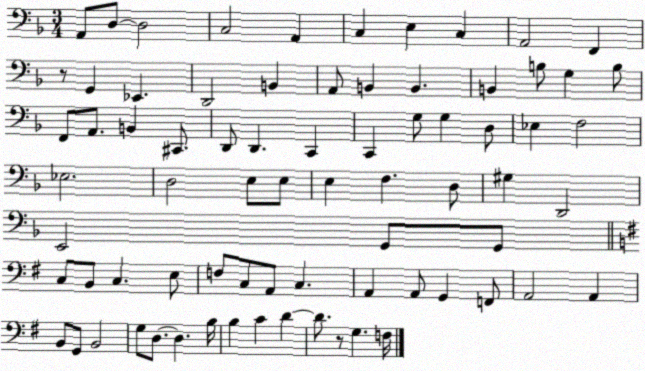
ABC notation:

X:1
T:
M:3/4
L:1/8
K:F clef=bass
A,, D,- D,4 | C,4 A,,2 | C,2 E,2 C,2 | A,,4 F,,2 |
z G,,2 _E,,3 | D,,4 =B,,2 | A,, =B,,2 =B,,3 | =B,,2 =B, G,2 =B, |
F,, A,,3/2 =B,,2 ^C,,3/2 | D,, D,,3 C,,2 | C,,2 G, G,2 D, | _E,2 F,4 |
_E,6 | D,4 E, E, | E,2 F,3 D, | ^G,2 D,,4 |
E,,4 G,, G,, ||
K:Em clef=bass
C, B,, C,3 E, | =F, C, A,, C,3 | A,,2 A,, G,,2 =F,, | A,,4 A,,2 |
B,, G,, B,,4 | G, D,3/2- D,3 B,/2 | B,2 C2 D2- | D3/2 z G,3 =F,/2 |]